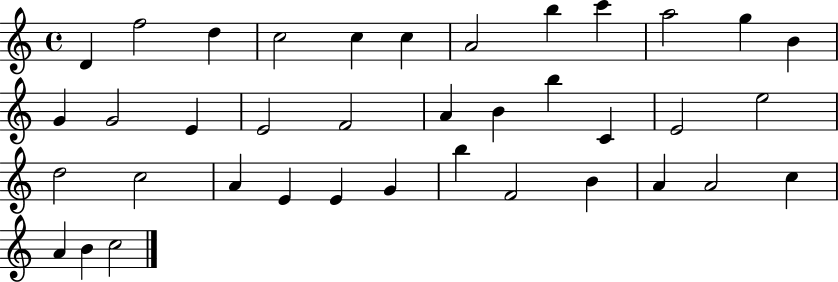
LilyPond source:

{
  \clef treble
  \time 4/4
  \defaultTimeSignature
  \key c \major
  d'4 f''2 d''4 | c''2 c''4 c''4 | a'2 b''4 c'''4 | a''2 g''4 b'4 | \break g'4 g'2 e'4 | e'2 f'2 | a'4 b'4 b''4 c'4 | e'2 e''2 | \break d''2 c''2 | a'4 e'4 e'4 g'4 | b''4 f'2 b'4 | a'4 a'2 c''4 | \break a'4 b'4 c''2 | \bar "|."
}